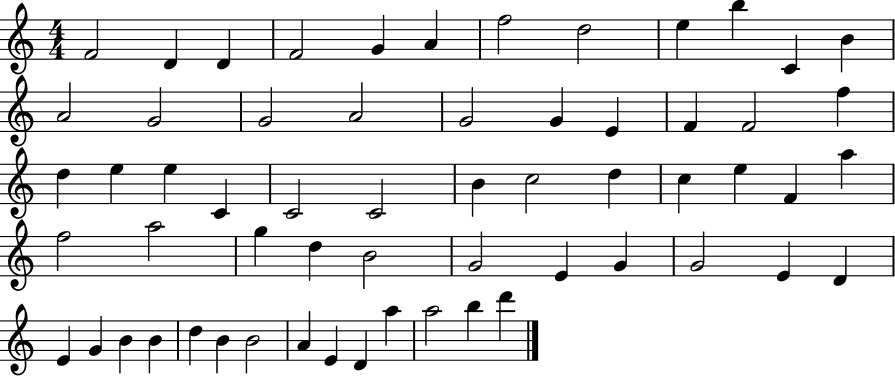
X:1
T:
M:4/4
L:1/8
K:C
F4 D2 D2 | F4 G2 A2 | f4 d4 | e2 b2 C2 B2 |
A4 G4 | G4 A4 | G4 G2 E2 | F2 F4 f2 |
d2 e2 e2 C2 | C4 C4 | B2 c4 d2 | c2 e2 F2 a2 |
f4 a4 | g2 d2 B4 | G4 E2 G2 | G4 E2 D2 |
E2 G2 B2 B2 | d2 B2 B4 | A2 E2 D2 a2 | a4 b2 d'2 |]